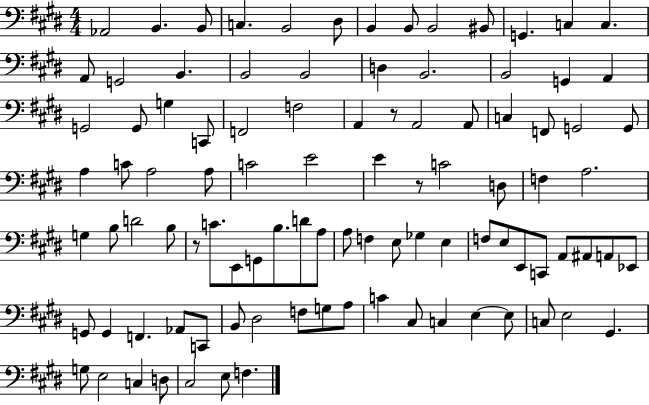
Ab2/h B2/q. B2/e C3/q. B2/h D#3/e B2/q B2/e B2/h B#2/e G2/q. C3/q C3/q. A2/e G2/h B2/q. B2/h B2/h D3/q B2/h. B2/h G2/q A2/q G2/h G2/e G3/q C2/e F2/h F3/h A2/q R/e A2/h A2/e C3/q F2/e G2/h G2/e A3/q C4/e A3/h A3/e C4/h E4/h E4/q R/e C4/h D3/e F3/q A3/h. G3/q B3/e D4/h B3/e R/e C4/e. E2/e G2/e B3/e. D4/e A3/e A3/e F3/q E3/e Gb3/q E3/q F3/e E3/e E2/e C2/e A2/e A#2/e A2/e Eb2/e G2/e G2/q F2/q. Ab2/e C2/e B2/e D#3/h F3/e G3/e A3/e C4/q C#3/e C3/q E3/q E3/e C3/e E3/h G#2/q. G3/e E3/h C3/q D3/e C#3/h E3/e F3/q.